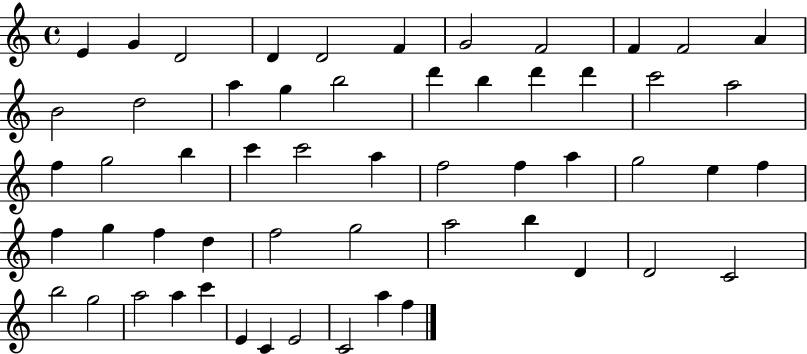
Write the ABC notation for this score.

X:1
T:
M:C
L:1/8
K:C
E2 G2 D4 | D2 D4 F2 | G4 F4 | F2 F4 A2 |
B4 d4 | a2 g2 b4 | d'2 b2 d'2 d'2 | c'4 a4 |
f2 g4 b2 | c'2 c'4 a2 | f4 f2 a2 | g4 e2 f2 |
f2 g2 f2 d2 | f4 g4 | a4 b2 D2 | D4 C4 |
b4 g4 | a4 a2 c'2 | E2 C2 E4 | C4 a2 f2 |]